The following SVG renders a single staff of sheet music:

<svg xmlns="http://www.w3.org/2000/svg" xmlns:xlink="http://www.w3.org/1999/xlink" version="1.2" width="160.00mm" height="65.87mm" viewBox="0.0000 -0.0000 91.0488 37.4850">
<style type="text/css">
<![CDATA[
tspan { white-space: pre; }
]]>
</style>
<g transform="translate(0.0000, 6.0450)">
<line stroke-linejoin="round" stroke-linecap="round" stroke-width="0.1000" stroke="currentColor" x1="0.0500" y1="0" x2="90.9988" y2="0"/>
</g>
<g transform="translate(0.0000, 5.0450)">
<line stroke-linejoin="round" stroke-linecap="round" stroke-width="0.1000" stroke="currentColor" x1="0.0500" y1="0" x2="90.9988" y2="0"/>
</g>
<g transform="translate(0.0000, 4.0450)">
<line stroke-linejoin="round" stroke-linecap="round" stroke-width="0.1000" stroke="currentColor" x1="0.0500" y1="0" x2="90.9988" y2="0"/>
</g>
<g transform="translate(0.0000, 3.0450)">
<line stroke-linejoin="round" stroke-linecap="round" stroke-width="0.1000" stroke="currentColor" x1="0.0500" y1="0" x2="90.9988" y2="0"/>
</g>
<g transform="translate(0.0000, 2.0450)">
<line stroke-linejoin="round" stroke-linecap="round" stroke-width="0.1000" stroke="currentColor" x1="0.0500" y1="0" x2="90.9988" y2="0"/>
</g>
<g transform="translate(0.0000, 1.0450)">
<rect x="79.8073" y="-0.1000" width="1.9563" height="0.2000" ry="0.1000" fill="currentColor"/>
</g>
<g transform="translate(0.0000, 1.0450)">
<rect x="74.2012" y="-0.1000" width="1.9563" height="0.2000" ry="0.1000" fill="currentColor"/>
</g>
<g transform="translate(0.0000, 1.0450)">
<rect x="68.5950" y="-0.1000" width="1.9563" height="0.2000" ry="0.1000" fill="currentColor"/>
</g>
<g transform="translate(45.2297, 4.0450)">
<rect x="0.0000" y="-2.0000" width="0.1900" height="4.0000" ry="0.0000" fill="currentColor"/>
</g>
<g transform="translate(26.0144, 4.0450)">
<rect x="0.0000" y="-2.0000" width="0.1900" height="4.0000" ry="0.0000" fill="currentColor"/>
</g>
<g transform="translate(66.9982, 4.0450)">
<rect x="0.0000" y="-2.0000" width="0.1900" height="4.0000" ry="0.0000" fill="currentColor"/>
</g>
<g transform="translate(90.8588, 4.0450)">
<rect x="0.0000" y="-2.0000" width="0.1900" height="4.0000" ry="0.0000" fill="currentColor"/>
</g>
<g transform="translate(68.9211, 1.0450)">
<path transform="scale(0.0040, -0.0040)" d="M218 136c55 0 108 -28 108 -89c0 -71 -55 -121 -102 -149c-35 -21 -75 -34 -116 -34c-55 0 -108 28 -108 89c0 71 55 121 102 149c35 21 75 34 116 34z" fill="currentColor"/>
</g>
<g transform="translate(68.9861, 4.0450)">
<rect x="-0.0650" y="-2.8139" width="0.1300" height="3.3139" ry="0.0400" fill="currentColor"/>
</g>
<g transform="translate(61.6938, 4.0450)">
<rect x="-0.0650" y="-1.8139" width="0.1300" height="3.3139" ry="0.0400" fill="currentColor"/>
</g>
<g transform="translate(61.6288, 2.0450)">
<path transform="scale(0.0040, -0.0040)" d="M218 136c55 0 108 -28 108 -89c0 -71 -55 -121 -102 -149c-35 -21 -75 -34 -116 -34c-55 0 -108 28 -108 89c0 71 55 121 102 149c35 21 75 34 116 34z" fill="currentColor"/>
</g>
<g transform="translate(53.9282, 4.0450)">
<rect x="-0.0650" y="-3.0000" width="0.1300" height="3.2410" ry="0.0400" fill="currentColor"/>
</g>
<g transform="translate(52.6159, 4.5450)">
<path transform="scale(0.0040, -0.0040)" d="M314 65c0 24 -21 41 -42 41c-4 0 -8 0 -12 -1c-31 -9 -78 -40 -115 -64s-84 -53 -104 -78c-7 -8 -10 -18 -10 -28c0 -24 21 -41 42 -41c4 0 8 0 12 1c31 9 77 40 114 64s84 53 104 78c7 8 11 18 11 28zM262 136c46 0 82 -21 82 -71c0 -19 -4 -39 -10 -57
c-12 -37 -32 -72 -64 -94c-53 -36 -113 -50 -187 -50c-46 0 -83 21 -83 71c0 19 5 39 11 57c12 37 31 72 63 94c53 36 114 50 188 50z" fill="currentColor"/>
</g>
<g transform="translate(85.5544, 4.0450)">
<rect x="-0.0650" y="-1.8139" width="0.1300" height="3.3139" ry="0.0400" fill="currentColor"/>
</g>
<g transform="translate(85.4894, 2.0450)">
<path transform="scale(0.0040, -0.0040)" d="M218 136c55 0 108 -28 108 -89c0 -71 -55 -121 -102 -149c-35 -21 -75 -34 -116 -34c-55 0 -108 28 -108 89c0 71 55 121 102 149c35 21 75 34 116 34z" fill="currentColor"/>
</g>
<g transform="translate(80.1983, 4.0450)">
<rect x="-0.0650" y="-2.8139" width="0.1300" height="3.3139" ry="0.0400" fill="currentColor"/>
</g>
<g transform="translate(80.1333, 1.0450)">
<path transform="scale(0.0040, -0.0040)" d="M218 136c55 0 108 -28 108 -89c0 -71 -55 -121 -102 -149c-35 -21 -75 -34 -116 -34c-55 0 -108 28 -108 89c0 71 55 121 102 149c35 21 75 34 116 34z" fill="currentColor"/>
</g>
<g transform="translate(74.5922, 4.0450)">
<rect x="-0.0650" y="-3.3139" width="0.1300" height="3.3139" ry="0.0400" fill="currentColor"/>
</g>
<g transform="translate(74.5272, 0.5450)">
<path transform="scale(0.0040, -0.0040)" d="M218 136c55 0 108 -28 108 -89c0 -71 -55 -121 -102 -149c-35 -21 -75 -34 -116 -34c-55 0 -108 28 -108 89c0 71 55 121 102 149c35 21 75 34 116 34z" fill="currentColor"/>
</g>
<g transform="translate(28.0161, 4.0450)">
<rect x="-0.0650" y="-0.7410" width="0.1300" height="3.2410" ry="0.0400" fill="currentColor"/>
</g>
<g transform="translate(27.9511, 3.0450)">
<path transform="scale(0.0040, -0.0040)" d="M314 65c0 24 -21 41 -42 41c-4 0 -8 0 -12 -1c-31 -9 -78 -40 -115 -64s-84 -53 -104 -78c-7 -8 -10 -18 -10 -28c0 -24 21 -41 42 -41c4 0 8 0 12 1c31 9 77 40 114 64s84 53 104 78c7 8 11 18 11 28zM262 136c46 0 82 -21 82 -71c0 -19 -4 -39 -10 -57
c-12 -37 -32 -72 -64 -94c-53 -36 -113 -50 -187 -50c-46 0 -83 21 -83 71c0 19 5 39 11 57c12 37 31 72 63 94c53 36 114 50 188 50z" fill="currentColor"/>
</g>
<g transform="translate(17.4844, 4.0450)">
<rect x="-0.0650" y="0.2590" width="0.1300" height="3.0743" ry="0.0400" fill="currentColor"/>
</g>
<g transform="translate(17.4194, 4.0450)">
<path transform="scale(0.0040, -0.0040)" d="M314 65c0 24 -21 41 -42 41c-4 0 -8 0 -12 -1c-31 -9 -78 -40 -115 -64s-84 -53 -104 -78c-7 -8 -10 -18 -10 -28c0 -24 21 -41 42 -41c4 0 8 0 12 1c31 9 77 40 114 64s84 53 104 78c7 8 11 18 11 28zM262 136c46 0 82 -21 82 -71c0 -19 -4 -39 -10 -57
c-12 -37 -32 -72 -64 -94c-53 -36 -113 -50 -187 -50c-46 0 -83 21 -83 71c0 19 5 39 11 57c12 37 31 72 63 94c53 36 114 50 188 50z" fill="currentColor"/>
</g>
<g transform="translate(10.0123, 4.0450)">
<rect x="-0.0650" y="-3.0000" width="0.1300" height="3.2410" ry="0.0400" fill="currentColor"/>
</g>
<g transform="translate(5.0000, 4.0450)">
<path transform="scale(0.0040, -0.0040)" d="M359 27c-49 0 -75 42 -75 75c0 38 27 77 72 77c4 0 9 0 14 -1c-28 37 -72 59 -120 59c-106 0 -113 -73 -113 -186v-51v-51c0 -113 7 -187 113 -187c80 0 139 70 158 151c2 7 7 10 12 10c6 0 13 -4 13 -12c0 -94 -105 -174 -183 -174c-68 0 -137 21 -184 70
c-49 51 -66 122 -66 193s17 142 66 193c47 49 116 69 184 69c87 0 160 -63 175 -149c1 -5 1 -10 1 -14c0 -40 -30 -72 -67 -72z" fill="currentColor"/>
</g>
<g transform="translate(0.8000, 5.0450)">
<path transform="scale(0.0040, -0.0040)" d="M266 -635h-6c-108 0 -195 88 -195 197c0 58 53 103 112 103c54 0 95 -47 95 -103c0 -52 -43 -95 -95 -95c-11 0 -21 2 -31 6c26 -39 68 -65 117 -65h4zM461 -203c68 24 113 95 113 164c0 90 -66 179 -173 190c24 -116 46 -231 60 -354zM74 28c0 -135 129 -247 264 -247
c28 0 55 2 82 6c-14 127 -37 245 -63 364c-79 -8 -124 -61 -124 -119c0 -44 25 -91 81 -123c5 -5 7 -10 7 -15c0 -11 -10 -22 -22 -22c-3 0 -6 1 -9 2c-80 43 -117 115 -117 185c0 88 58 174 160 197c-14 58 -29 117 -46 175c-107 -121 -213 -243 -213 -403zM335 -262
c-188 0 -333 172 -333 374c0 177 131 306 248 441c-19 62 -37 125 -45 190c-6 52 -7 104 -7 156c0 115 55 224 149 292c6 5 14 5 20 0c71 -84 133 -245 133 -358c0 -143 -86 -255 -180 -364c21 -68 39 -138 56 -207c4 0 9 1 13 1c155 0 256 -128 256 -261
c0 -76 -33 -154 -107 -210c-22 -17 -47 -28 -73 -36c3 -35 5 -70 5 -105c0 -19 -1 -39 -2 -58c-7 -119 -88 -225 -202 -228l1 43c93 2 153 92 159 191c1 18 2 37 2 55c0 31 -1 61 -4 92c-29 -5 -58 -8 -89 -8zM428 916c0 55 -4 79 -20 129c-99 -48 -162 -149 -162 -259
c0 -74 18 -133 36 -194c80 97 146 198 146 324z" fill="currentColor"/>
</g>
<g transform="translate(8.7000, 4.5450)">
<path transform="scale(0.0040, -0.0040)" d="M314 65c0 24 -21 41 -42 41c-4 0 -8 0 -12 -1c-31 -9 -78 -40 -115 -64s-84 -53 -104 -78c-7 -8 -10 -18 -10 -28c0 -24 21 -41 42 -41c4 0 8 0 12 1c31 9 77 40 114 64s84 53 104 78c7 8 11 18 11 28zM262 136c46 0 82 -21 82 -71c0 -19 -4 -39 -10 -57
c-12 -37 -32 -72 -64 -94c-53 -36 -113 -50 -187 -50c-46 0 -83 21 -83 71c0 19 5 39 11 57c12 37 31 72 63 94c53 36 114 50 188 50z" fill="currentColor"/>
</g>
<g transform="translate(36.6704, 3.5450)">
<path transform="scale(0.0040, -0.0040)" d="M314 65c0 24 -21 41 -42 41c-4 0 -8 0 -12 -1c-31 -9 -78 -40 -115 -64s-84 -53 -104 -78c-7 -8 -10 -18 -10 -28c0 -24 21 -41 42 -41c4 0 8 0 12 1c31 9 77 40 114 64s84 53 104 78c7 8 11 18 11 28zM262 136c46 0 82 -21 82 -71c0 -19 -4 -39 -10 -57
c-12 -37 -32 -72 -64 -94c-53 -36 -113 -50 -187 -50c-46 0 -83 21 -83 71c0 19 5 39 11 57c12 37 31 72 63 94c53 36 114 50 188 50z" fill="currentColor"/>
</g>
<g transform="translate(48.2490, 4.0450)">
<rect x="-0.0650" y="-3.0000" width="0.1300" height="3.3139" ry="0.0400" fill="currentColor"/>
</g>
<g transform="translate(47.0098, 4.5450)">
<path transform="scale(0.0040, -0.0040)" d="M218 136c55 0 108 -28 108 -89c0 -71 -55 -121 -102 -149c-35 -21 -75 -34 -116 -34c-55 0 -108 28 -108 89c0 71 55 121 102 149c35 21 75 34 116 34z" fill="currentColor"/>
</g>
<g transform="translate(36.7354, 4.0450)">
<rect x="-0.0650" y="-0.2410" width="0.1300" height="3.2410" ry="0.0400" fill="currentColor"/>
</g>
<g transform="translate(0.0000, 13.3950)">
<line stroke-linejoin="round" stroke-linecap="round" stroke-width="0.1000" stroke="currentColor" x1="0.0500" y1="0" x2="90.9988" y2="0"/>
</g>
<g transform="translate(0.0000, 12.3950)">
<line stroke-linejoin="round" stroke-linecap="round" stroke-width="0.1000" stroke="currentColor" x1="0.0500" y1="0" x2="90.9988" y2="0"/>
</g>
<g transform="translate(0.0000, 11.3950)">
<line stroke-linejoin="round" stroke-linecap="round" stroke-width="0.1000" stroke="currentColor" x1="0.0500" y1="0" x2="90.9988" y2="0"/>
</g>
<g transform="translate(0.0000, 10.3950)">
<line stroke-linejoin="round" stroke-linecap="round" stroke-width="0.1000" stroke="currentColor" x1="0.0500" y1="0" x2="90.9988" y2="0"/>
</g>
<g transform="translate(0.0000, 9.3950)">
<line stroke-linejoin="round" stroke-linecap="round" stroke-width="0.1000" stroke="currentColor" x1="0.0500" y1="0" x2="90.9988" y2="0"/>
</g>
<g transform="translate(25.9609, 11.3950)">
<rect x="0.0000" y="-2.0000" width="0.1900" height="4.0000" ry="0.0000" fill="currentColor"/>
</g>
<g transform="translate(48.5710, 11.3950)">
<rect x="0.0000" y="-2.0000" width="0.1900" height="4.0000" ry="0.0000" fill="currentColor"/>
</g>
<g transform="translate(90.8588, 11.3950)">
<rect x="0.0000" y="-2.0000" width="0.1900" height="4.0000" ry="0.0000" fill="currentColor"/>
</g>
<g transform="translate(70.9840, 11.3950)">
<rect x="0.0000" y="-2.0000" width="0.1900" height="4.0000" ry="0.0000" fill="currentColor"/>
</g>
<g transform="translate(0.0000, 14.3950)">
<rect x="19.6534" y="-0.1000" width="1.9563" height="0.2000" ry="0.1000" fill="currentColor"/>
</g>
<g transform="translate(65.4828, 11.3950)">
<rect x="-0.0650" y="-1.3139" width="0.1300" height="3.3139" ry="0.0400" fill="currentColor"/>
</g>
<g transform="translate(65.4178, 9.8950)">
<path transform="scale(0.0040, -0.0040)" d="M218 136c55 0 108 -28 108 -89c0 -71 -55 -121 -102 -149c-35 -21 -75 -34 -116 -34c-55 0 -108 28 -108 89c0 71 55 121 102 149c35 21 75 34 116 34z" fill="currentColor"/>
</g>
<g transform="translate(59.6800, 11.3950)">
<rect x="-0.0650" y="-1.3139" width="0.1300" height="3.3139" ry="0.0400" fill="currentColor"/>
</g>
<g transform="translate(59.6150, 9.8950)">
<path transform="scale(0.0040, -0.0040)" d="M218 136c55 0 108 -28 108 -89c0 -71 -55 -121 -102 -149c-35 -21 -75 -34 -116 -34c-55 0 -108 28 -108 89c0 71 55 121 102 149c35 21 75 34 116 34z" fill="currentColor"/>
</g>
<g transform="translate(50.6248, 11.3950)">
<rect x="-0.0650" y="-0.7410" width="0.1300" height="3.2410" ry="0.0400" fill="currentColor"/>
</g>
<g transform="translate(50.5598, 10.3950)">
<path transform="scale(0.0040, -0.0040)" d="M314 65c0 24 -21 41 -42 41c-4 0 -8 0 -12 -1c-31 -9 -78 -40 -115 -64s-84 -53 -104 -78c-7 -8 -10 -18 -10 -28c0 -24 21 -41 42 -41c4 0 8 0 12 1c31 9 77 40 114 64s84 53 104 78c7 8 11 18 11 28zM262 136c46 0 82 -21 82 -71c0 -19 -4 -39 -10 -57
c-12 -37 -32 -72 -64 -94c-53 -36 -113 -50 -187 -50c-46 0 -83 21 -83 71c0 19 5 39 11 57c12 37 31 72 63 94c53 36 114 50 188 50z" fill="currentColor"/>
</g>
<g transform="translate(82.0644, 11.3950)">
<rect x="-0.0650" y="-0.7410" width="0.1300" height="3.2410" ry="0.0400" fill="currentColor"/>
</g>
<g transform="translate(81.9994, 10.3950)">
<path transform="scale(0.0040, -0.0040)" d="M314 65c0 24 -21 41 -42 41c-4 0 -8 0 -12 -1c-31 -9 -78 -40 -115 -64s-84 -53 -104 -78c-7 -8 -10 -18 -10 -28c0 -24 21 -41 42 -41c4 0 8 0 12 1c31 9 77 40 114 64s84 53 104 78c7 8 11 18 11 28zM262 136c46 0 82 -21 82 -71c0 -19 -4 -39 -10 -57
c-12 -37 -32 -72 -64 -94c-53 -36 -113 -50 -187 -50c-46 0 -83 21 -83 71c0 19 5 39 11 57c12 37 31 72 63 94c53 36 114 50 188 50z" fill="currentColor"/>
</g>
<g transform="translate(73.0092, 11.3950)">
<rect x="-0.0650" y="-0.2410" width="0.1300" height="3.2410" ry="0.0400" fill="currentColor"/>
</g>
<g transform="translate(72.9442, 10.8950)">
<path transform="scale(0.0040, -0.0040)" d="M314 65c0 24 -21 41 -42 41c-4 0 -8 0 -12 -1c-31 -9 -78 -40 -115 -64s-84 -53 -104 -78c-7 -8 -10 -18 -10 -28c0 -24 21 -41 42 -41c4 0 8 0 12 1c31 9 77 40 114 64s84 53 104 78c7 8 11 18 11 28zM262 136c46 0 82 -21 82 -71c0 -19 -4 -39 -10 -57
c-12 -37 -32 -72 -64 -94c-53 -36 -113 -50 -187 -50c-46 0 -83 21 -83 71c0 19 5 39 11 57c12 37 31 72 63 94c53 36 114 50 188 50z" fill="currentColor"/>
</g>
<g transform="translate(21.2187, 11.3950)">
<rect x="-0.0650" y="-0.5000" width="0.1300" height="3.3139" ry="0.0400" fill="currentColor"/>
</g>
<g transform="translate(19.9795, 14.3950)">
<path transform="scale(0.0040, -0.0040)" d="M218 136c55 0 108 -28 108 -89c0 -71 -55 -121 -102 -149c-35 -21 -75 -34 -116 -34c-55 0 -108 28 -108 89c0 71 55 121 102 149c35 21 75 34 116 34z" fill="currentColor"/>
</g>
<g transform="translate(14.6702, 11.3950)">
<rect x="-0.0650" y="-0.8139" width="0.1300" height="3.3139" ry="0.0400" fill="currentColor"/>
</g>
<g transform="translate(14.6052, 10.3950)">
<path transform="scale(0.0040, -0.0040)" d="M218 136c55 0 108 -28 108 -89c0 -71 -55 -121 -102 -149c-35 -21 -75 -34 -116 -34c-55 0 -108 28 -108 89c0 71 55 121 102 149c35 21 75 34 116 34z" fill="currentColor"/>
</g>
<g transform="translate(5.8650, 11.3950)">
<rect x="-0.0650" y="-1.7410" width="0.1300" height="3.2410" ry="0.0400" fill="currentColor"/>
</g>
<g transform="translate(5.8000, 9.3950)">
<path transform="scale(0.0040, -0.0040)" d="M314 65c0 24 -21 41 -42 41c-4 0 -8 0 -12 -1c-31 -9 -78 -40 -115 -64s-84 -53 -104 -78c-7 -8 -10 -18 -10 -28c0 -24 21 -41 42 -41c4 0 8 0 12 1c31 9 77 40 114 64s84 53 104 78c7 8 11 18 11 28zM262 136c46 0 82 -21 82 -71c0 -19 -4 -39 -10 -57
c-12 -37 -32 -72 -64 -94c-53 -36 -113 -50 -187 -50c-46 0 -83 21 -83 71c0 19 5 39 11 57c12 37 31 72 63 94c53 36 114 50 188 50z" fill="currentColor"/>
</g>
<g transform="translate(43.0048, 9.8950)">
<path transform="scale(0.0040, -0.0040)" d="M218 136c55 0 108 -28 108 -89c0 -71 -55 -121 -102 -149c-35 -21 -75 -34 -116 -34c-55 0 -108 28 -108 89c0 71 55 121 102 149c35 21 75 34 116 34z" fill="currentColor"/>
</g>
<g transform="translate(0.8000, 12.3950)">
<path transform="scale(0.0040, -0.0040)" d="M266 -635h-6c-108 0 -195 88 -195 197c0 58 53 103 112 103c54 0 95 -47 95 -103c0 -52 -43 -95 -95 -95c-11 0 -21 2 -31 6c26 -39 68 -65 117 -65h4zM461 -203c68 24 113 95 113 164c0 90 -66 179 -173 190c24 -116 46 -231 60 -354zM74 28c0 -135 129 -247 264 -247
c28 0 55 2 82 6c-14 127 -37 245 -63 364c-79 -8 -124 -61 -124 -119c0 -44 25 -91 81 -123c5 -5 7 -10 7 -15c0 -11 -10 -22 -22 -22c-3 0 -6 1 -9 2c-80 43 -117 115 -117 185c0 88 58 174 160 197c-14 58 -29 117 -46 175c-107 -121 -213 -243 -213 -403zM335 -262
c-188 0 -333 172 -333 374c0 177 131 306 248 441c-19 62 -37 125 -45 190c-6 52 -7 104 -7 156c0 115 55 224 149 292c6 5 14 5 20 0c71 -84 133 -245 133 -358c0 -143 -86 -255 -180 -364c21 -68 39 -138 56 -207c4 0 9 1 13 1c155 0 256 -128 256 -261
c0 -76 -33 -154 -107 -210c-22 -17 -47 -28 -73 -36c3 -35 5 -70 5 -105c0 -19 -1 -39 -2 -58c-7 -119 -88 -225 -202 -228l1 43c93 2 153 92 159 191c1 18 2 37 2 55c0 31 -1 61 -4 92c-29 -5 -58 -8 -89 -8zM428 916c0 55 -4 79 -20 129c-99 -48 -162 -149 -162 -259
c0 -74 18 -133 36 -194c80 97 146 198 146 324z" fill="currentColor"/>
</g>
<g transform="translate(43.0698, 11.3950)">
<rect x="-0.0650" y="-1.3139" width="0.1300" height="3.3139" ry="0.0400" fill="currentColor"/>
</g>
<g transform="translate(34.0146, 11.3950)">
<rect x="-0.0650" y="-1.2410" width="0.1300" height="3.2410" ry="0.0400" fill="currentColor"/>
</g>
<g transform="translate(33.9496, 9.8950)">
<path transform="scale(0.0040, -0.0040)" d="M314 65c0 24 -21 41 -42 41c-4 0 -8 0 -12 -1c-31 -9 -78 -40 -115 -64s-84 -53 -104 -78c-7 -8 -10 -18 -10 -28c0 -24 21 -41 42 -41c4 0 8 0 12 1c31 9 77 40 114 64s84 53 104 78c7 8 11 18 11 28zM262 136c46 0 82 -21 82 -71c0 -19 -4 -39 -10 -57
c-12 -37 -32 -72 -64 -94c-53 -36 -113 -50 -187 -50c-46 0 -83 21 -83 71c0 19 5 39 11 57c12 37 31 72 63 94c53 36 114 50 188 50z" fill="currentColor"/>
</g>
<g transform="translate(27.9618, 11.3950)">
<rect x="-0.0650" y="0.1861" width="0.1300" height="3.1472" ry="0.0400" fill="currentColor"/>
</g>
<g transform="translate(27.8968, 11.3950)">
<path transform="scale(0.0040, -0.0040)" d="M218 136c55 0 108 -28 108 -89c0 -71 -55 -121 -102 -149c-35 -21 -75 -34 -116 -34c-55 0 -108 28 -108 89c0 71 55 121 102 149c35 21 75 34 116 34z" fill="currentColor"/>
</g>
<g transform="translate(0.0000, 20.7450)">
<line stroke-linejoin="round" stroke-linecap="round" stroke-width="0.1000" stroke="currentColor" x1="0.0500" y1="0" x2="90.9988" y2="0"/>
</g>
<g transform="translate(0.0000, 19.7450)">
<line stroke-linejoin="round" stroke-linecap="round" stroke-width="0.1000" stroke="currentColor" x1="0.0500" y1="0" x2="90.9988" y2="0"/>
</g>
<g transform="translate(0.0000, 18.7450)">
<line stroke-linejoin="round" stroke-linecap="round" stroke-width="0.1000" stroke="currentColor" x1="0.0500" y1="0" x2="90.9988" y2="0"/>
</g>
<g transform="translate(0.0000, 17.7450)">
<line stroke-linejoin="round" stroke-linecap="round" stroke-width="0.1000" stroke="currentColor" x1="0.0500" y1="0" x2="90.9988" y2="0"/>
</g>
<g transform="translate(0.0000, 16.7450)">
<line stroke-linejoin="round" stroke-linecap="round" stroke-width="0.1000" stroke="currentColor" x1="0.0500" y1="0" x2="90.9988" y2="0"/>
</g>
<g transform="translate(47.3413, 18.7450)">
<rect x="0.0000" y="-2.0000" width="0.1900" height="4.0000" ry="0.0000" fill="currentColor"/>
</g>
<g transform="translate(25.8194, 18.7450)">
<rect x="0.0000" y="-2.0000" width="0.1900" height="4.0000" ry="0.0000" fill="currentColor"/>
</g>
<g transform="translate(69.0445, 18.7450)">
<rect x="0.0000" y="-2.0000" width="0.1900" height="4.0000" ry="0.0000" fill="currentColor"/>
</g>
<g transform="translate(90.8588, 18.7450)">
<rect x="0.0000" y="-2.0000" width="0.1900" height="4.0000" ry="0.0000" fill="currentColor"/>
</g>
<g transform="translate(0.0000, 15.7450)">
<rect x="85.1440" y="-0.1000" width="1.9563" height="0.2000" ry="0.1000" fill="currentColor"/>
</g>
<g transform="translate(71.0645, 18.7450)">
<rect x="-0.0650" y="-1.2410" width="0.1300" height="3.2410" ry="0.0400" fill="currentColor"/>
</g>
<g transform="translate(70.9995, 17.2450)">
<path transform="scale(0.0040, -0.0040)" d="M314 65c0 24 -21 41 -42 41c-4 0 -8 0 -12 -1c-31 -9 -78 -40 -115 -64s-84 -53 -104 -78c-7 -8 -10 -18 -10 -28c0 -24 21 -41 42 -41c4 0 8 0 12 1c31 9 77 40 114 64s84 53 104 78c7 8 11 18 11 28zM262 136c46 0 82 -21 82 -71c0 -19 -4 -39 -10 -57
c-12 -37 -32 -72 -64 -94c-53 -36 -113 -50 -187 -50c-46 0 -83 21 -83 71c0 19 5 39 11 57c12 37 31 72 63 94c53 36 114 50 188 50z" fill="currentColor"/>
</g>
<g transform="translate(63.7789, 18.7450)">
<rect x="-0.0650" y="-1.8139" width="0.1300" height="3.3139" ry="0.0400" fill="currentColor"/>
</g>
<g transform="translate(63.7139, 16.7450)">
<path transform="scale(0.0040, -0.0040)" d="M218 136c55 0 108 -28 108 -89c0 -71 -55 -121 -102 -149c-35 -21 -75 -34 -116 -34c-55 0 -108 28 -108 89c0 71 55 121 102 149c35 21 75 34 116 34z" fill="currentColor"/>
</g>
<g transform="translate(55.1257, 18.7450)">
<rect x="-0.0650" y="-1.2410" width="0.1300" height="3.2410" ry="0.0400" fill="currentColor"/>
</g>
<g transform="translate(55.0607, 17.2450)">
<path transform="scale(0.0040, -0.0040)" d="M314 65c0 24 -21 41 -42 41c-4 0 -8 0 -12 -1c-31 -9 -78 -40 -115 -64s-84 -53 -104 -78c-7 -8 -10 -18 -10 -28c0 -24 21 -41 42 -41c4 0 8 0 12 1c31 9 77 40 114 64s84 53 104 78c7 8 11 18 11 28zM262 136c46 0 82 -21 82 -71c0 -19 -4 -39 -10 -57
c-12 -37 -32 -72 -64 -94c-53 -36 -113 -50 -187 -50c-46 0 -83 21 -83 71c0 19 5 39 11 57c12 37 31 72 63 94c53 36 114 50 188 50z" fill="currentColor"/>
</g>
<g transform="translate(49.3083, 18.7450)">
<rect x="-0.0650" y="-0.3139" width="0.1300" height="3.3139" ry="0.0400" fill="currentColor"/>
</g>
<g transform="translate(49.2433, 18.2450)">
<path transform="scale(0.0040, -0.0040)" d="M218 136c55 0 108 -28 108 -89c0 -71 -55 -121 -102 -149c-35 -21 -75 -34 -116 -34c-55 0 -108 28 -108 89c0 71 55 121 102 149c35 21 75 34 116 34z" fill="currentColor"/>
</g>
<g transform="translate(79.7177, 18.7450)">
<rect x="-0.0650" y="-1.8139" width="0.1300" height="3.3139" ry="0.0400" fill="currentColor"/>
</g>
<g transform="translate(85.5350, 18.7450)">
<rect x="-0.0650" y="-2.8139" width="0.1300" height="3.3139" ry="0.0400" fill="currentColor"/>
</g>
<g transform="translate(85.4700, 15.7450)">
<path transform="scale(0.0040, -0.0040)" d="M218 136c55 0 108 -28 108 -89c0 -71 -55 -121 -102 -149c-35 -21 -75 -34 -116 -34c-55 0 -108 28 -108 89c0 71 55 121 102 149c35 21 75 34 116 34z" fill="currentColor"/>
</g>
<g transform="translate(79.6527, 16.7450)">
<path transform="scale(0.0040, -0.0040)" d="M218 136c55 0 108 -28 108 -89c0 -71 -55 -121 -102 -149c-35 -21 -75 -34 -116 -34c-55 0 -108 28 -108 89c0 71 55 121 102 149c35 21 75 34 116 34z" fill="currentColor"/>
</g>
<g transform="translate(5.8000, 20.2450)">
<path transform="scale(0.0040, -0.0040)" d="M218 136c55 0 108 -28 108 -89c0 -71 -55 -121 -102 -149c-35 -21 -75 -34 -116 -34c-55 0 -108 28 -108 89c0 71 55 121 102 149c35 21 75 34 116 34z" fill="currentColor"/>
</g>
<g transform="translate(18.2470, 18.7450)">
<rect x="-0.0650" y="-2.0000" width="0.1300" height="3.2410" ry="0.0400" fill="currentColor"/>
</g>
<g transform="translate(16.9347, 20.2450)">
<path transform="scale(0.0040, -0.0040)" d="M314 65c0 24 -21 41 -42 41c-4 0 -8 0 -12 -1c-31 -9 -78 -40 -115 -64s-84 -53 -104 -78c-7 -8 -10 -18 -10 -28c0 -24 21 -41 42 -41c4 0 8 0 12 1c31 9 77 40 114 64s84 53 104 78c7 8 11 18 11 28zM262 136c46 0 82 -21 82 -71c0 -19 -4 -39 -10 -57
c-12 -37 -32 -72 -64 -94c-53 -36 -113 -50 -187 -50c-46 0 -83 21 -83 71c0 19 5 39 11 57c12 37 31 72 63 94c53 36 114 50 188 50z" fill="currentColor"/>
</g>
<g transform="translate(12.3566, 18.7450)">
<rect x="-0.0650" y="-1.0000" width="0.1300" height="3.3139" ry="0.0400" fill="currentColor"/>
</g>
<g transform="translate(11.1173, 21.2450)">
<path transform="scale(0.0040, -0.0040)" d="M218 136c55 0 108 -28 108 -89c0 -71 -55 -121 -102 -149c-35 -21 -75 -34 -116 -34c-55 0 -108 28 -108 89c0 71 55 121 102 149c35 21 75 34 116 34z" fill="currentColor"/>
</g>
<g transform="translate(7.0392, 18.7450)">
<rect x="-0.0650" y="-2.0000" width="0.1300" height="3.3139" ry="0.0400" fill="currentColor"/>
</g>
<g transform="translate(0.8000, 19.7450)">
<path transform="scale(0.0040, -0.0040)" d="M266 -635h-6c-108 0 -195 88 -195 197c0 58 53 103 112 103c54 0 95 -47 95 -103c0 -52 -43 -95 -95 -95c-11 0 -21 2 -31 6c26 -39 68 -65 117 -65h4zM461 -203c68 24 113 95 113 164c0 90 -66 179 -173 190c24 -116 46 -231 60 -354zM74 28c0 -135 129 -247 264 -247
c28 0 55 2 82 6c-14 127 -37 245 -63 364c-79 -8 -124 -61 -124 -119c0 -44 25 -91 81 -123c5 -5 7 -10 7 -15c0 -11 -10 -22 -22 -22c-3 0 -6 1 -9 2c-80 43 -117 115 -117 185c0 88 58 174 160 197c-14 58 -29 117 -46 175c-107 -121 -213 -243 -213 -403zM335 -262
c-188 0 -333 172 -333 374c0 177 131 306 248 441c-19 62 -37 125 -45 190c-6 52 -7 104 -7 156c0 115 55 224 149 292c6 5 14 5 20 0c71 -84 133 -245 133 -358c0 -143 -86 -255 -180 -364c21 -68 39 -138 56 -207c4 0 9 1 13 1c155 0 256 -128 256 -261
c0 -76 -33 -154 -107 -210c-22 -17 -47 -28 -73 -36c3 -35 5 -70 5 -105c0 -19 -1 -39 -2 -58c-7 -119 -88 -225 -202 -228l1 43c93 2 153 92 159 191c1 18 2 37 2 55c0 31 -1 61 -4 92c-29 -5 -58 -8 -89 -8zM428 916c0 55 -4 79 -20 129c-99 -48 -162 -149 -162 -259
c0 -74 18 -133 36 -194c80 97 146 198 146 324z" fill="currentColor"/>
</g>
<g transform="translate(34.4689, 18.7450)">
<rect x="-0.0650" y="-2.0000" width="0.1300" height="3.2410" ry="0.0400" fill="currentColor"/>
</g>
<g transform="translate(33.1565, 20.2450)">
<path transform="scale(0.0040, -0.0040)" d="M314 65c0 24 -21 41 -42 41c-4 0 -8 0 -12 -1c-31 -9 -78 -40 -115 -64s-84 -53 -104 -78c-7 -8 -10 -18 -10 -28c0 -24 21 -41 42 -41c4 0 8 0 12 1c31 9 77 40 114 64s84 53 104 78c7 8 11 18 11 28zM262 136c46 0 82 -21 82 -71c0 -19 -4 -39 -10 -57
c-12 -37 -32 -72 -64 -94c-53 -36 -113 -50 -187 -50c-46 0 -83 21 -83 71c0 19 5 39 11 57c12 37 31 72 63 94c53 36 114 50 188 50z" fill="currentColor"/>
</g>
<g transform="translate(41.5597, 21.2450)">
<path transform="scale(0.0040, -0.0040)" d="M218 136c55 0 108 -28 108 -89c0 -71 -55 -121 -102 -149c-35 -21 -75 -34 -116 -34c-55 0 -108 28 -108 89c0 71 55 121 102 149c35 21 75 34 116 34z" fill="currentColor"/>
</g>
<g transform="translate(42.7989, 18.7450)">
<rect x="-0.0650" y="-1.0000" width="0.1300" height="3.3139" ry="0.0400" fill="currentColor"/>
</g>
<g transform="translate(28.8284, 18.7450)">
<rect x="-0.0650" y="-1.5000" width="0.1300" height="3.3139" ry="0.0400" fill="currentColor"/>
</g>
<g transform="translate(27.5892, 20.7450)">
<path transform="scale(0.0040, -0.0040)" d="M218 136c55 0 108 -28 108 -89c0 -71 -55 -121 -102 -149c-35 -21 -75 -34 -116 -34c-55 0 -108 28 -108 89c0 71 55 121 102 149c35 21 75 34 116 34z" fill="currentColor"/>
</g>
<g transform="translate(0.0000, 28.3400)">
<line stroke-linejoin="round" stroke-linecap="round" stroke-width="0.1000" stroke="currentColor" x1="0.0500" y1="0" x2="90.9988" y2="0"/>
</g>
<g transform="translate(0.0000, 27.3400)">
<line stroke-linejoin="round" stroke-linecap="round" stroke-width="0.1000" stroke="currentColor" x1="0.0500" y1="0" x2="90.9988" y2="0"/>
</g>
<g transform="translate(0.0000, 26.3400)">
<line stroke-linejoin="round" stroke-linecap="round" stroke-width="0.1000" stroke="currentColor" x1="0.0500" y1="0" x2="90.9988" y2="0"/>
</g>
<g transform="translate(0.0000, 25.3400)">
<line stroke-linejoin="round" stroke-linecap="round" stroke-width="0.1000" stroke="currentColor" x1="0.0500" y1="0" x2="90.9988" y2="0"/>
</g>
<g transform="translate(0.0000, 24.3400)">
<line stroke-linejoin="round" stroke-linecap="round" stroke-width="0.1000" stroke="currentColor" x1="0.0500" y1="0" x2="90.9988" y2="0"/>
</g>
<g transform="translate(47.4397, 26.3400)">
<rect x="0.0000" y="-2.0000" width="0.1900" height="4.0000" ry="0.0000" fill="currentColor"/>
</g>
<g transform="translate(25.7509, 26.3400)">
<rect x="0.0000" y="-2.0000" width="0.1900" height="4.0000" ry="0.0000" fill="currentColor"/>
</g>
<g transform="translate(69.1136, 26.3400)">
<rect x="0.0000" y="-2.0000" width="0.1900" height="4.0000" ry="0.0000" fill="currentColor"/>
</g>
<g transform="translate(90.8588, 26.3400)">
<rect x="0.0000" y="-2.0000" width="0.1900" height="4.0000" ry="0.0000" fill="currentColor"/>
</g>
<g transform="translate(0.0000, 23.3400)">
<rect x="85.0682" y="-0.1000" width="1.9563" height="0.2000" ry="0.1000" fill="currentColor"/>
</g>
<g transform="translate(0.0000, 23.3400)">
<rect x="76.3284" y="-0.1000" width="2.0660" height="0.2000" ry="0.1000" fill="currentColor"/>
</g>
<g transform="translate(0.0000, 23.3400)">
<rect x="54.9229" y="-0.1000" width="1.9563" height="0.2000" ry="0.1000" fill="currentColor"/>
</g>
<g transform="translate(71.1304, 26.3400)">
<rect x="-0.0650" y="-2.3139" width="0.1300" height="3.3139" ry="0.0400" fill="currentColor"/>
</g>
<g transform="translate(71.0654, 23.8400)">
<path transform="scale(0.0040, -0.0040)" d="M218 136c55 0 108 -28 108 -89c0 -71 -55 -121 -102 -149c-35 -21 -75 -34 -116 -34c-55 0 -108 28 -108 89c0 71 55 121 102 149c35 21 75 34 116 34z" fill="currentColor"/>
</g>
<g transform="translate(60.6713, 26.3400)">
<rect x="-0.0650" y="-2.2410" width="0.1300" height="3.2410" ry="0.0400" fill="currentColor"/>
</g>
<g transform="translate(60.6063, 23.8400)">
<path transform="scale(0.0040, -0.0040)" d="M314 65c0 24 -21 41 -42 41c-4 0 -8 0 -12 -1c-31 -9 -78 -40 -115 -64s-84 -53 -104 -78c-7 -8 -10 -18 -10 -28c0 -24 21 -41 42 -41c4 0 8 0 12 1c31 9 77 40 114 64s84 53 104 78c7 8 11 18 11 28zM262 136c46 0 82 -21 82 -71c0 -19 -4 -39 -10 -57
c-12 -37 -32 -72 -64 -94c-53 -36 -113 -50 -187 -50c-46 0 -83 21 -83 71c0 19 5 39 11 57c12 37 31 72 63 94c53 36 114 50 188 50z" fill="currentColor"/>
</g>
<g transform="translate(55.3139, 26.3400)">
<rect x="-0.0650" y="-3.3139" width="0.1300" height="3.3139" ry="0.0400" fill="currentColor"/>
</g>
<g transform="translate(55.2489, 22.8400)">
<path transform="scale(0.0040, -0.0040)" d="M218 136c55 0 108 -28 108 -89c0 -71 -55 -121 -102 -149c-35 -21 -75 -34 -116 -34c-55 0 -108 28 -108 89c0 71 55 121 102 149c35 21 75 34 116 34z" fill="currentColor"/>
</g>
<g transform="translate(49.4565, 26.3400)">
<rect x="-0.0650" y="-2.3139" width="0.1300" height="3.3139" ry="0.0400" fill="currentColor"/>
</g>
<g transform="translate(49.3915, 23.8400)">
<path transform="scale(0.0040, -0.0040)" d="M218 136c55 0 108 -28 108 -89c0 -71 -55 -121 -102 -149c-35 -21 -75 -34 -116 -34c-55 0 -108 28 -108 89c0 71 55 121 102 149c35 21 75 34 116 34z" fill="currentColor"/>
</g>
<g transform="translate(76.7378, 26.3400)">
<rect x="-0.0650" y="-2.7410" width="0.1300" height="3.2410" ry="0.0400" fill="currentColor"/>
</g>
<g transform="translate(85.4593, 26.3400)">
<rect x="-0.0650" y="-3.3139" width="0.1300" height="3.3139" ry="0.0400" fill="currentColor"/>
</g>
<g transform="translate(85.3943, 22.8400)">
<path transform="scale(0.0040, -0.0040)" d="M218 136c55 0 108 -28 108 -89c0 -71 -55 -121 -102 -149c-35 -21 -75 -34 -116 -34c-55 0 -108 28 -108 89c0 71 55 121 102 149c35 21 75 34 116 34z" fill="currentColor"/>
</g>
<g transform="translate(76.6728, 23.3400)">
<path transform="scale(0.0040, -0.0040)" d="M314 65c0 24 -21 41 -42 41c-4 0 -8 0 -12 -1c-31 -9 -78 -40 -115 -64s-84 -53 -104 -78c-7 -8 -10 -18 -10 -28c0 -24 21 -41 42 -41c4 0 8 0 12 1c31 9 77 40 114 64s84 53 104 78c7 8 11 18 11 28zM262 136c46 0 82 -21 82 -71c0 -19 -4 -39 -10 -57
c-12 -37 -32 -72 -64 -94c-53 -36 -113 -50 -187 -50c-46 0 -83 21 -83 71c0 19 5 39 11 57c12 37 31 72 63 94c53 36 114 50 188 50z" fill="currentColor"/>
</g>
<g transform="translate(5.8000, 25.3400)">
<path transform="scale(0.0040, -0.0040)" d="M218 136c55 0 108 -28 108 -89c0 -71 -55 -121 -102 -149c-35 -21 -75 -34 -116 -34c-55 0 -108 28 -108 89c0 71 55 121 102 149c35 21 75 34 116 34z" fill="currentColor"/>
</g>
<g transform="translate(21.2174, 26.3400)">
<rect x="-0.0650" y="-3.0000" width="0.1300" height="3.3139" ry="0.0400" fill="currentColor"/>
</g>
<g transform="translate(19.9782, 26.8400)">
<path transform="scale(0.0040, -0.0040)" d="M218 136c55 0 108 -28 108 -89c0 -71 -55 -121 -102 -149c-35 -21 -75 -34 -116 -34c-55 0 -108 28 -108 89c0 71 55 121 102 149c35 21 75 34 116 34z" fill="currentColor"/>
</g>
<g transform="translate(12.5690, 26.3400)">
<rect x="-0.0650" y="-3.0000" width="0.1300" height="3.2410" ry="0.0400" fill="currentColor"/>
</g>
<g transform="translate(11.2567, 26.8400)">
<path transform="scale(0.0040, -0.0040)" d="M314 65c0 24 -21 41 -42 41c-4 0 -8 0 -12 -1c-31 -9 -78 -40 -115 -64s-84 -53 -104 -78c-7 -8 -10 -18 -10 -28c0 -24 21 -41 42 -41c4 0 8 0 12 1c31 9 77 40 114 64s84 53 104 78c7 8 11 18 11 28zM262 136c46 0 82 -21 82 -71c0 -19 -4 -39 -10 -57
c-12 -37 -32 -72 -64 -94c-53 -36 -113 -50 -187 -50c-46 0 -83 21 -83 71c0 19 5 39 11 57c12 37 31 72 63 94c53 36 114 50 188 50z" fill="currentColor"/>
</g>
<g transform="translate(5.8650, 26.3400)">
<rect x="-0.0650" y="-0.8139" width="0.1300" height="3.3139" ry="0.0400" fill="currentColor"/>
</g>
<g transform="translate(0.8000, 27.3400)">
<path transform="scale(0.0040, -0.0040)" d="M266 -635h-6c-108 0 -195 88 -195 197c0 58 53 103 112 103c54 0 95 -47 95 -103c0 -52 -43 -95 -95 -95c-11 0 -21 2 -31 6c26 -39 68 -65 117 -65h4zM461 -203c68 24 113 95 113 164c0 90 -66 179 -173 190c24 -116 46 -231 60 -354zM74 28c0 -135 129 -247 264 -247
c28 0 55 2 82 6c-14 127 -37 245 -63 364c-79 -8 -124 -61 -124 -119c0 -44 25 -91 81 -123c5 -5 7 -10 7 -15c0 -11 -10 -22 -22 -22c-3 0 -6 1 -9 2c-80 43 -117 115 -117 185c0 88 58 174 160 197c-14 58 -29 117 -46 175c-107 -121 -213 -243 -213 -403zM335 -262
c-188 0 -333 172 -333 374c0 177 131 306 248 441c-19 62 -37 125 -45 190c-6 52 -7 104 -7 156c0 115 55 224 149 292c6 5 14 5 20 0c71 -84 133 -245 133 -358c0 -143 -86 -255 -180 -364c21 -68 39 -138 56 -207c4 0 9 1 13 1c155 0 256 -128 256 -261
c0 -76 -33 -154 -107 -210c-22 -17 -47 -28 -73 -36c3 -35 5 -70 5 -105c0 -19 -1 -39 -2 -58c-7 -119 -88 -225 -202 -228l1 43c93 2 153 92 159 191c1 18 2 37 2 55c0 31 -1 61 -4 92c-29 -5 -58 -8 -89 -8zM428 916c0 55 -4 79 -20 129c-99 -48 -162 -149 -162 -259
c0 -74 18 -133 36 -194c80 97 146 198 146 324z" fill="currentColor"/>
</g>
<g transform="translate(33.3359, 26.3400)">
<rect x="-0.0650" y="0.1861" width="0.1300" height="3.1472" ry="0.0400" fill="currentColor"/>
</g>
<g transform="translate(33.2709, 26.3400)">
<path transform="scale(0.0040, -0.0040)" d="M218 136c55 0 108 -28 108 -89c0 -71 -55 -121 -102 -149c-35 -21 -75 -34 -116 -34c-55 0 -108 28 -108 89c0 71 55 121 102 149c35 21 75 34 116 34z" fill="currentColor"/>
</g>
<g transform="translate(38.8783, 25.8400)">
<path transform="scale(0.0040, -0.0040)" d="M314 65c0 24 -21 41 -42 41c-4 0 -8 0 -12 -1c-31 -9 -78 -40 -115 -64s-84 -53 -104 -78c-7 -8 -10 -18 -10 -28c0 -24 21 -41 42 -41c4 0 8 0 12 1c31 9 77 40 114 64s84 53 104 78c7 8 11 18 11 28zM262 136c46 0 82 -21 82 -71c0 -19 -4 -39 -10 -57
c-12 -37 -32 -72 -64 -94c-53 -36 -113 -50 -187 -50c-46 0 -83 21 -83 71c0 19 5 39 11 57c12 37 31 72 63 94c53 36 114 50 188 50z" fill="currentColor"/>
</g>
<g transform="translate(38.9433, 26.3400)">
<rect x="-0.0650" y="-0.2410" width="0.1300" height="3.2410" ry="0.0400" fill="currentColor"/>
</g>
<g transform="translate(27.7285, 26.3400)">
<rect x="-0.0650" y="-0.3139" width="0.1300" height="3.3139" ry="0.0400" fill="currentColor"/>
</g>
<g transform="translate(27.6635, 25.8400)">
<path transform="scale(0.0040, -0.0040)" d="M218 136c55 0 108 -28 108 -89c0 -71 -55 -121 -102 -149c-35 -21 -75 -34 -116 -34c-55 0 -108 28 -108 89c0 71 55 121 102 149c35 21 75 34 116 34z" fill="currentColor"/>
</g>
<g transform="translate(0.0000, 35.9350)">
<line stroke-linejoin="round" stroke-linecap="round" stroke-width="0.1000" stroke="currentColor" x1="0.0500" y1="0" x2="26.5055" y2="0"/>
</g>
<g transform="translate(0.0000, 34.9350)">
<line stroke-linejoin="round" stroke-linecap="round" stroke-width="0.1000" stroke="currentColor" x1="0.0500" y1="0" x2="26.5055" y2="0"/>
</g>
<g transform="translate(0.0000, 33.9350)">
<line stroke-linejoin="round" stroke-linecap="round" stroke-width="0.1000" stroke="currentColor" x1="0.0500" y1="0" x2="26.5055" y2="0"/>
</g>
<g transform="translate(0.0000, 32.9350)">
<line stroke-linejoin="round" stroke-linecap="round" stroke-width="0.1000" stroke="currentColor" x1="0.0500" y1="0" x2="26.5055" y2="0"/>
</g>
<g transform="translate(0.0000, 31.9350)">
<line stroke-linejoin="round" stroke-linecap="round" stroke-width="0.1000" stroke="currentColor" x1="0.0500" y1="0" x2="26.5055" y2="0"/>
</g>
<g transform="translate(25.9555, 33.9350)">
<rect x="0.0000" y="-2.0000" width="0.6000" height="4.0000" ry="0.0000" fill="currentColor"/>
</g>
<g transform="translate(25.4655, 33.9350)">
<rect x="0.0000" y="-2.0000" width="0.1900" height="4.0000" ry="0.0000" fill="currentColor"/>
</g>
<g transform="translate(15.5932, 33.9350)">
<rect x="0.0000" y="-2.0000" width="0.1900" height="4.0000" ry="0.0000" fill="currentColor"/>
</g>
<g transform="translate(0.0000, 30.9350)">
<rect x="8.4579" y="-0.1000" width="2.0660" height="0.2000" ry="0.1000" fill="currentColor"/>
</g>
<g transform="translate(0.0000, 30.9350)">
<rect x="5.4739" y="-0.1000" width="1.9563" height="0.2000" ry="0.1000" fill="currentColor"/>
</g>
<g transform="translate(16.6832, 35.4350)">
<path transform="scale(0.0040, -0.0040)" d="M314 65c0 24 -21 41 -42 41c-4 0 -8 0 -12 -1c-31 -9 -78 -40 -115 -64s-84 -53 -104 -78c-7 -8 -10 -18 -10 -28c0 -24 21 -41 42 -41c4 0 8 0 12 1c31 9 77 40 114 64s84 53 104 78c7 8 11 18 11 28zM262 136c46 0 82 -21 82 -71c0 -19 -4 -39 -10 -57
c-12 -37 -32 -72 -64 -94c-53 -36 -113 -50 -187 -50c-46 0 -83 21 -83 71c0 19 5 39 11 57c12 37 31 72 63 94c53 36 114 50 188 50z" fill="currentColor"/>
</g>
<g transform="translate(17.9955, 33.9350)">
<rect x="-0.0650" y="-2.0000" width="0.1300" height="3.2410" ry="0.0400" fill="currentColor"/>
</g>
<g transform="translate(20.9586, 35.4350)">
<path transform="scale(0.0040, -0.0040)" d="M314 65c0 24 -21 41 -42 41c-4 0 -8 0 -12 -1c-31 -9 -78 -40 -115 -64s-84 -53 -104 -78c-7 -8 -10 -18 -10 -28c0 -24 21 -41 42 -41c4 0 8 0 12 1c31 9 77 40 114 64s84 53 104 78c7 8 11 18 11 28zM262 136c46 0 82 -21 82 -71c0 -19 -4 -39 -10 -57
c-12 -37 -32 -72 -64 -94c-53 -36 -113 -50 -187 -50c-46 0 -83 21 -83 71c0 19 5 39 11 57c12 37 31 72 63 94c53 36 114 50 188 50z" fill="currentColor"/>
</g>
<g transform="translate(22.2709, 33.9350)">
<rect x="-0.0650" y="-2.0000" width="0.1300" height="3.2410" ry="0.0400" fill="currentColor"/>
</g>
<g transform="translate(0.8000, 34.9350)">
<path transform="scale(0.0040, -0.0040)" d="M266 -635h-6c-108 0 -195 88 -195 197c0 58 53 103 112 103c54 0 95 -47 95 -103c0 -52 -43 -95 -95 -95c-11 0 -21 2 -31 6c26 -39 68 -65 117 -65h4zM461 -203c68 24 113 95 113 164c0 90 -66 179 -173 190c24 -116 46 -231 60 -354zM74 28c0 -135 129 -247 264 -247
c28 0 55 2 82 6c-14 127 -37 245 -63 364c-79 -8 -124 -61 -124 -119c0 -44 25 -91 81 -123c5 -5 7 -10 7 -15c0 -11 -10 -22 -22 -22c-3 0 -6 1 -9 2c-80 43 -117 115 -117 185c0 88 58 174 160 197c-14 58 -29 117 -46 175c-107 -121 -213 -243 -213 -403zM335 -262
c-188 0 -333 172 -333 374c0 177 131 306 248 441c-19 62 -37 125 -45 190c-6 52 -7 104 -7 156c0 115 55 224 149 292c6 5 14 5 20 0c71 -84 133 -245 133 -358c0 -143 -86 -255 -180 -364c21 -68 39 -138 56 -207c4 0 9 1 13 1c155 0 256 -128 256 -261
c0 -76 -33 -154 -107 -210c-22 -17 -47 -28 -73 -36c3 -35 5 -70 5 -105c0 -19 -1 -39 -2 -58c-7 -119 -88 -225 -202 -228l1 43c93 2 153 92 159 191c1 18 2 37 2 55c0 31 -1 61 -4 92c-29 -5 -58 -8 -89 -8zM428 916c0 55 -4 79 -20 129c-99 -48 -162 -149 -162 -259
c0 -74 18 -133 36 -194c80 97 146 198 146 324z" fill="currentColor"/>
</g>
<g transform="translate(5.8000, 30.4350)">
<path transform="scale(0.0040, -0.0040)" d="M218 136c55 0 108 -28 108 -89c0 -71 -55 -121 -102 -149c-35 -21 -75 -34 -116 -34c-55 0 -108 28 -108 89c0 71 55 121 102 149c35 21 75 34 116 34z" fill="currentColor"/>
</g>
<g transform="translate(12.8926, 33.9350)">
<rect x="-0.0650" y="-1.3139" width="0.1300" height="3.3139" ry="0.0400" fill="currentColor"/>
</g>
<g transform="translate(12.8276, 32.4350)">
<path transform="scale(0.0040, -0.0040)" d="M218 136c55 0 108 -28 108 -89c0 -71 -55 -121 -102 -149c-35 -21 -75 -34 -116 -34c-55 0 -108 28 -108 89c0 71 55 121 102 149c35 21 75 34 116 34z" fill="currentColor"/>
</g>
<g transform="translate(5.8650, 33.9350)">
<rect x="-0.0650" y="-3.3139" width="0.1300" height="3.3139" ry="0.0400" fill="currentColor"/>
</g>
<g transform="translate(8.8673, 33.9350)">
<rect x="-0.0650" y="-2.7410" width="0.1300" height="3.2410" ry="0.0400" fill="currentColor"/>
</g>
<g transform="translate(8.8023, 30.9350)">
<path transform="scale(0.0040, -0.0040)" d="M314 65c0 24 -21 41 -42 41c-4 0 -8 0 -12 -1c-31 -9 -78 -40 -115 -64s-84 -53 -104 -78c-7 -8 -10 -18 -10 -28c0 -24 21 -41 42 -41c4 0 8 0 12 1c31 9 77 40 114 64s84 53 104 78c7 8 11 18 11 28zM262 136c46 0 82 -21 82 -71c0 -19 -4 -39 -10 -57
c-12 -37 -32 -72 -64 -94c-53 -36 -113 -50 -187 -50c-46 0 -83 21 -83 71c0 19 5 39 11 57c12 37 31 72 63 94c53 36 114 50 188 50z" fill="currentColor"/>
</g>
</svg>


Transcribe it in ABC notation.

X:1
T:
M:C
L:1/8
K:C
A4 B4 | d4 c4 | A2 A4 f2 | a2 b2 a2 f2 |
f4 d2 C2 | B2 e4 e2 | d4 e2 e2 | c4 d4 |
F2 D2 F4 | E2 F4 D2 | c2 e4 f2 | e4 f2 a2 |
d2 A4 A2 | c2 B2 c4 | g2 b2 g4 | g2 a4 b2 |
b2 a4 e2 | F4 F4 |]